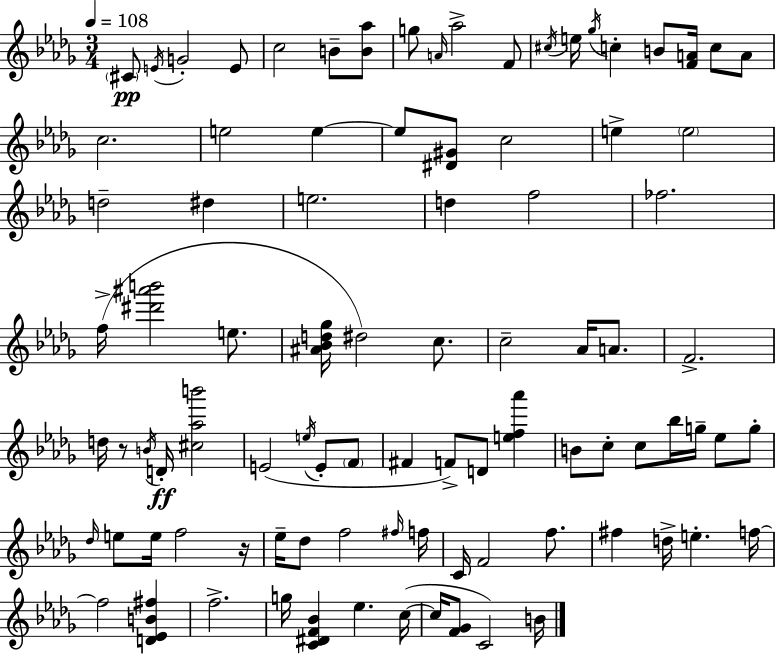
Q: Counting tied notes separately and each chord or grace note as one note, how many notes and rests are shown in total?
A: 91